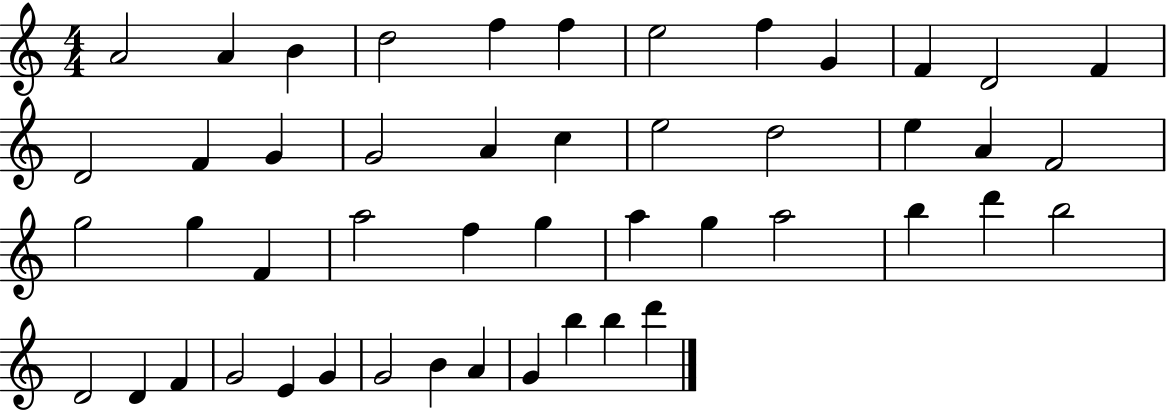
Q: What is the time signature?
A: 4/4